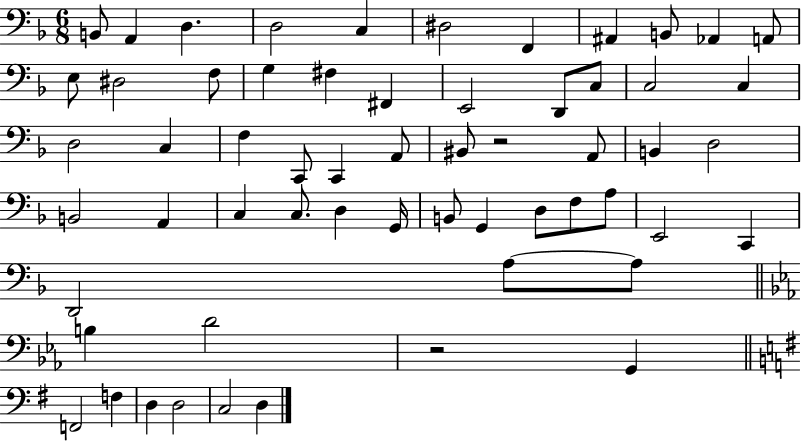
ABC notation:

X:1
T:
M:6/8
L:1/8
K:F clef=bass
=B,, A,,2 D,3 | D,4 C,2 | ^D,4 F,,2 | ^A,,2 =B,, _A,,2 =A,, |
E, ^D,4 F, | G,2 ^F,2 ^F,,2 | E,,4 D,, C, | C,4 C,2 |
D,4 C,2 | F,2 C,, C,,2 A,, | ^B,, z4 A,, | =B,,2 D,4 |
=B,,4 A,,2 | C,2 C,3/2 D,2 G,,/2 | =B,, G,,2 D, F, A, | E,,4 C,,2 |
D,,4 A,- A, ||
K:Cm clef=bass
=B,2 D4 | z4 G,,2 ||
K:G clef=bass
=F,,4 =F,2 | D,2 D,4 | C,4 D,2 |]